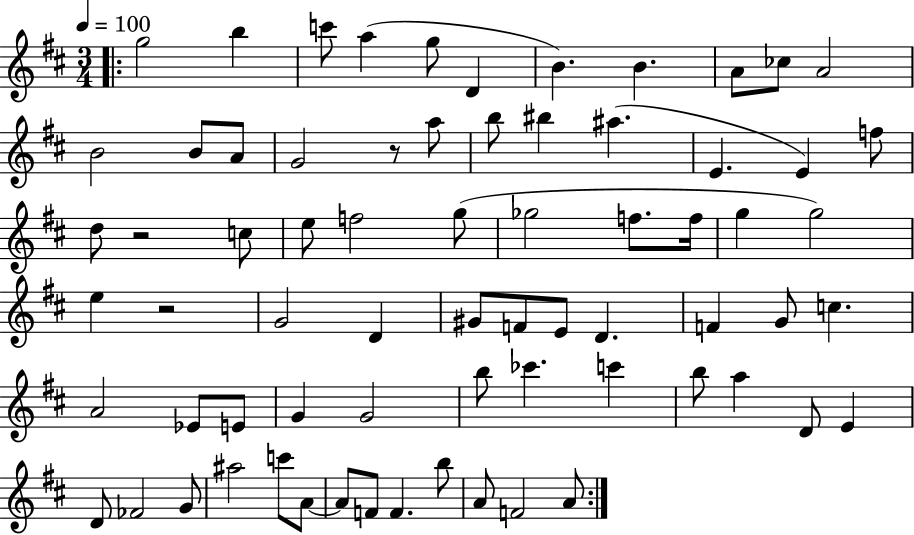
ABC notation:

X:1
T:
M:3/4
L:1/8
Q:1/4=100
K:D
|: g4 b2 | =c' (a2 g D2 | B3) B3 | A _c A4 |
B4 B A | G4 z a | b ^b2 (^a3 | E3 E2) =f |
d z4 =c | e =f4 (g | _g4 =f3/2 =f/2 | g2 g4) |
e2 z4 | G4 D2 | ^G =F E D3 | =F2 G =c3 |
A4 _E =E | G2 G4 | b _c'3 =c'2 | b a2 D E2 |
D _F4 G | ^a4 =c' =A- | A =F =F3 b | A =F4 A :|